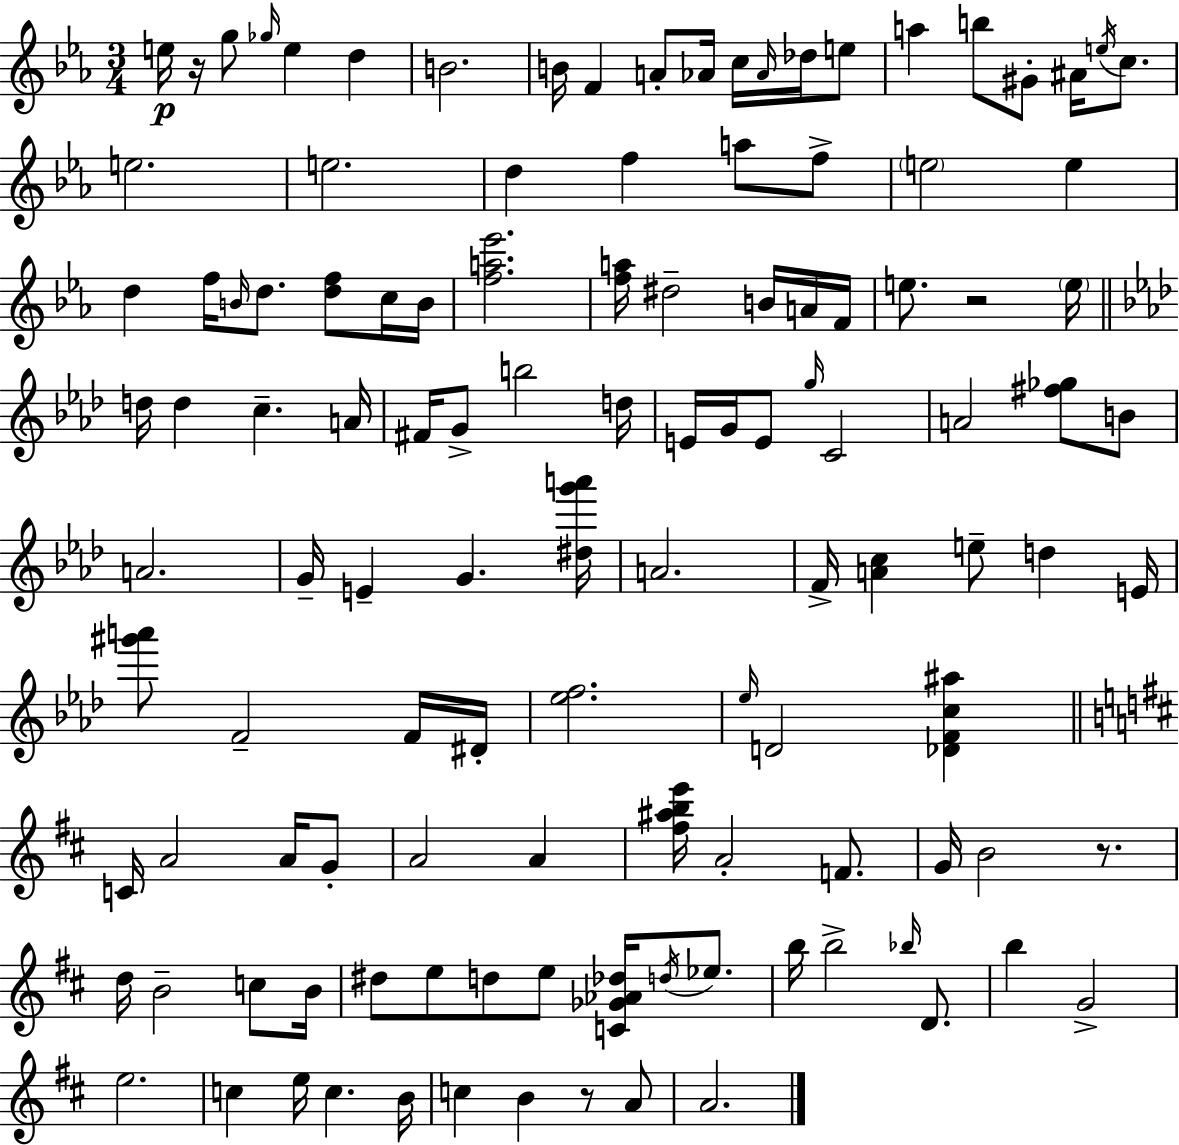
E5/s R/s G5/e {Gb5/s} E5/q D5/q B4/h. B4/s F4/q A4/e Ab4/s C5/s {Ab4/s} Db5/s E5/e A5/q B5/e G#4/e A#4/s {E5/s} C5/e. E5/h. E5/h. D5/q F5/q A5/e F5/e E5/h E5/q D5/q F5/s {B4/s} D5/e. [D5,F5]/e C5/s B4/s [F5,A5,Eb6]/h. [F5,A5]/s D#5/h B4/s A4/s F4/s E5/e. R/h E5/s D5/s D5/q C5/q. A4/s F#4/s G4/e B5/h D5/s E4/s G4/s E4/e {G5/s} C4/h A4/h [F#5,Gb5]/e B4/e A4/h. G4/s E4/q G4/q. [D#5,G6,A6]/s A4/h. F4/s [A4,C5]/q E5/e D5/q E4/s [G#6,A6]/e F4/h F4/s D#4/s [Eb5,F5]/h. {Eb5/s} D4/h [Db4,F4,C5,A#5]/q C4/s A4/h A4/s G4/e A4/h A4/q [F#5,A#5,B5,E6]/s A4/h F4/e. G4/s B4/h R/e. D5/s B4/h C5/e B4/s D#5/e E5/e D5/e E5/e [C4,Gb4,Ab4,Db5]/s {D5/s} Eb5/e. B5/s B5/h {Bb5/s} D4/e. B5/q G4/h E5/h. C5/q E5/s C5/q. B4/s C5/q B4/q R/e A4/e A4/h.